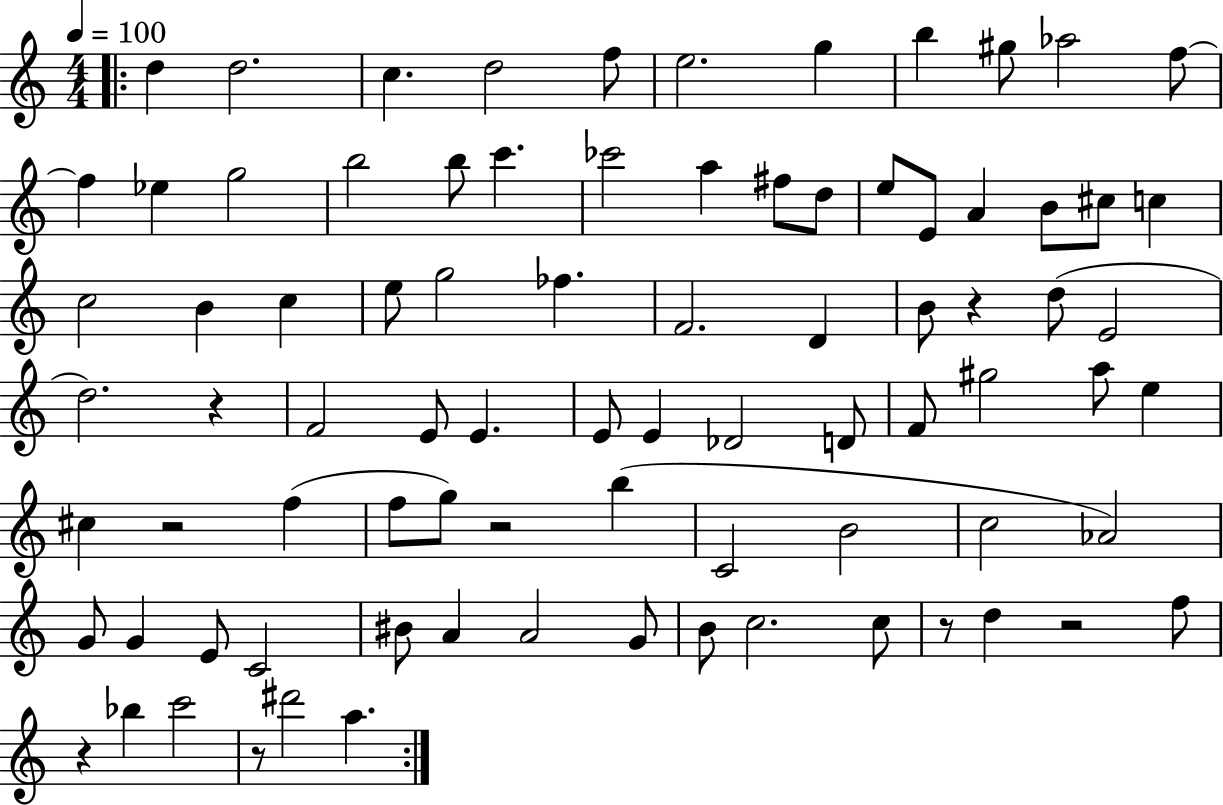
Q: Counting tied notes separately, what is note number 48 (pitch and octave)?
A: G#5